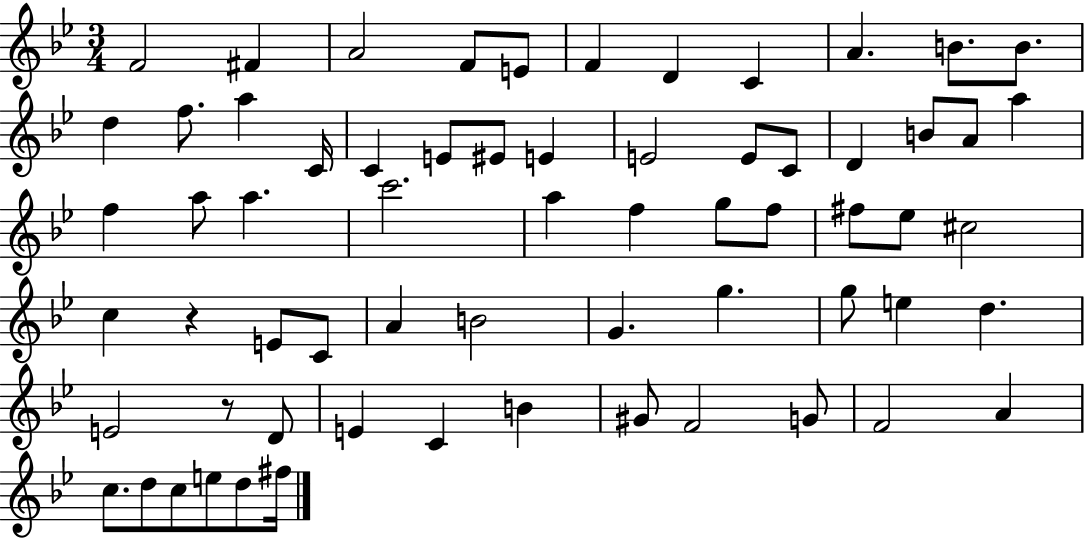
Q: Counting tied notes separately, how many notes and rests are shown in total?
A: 65